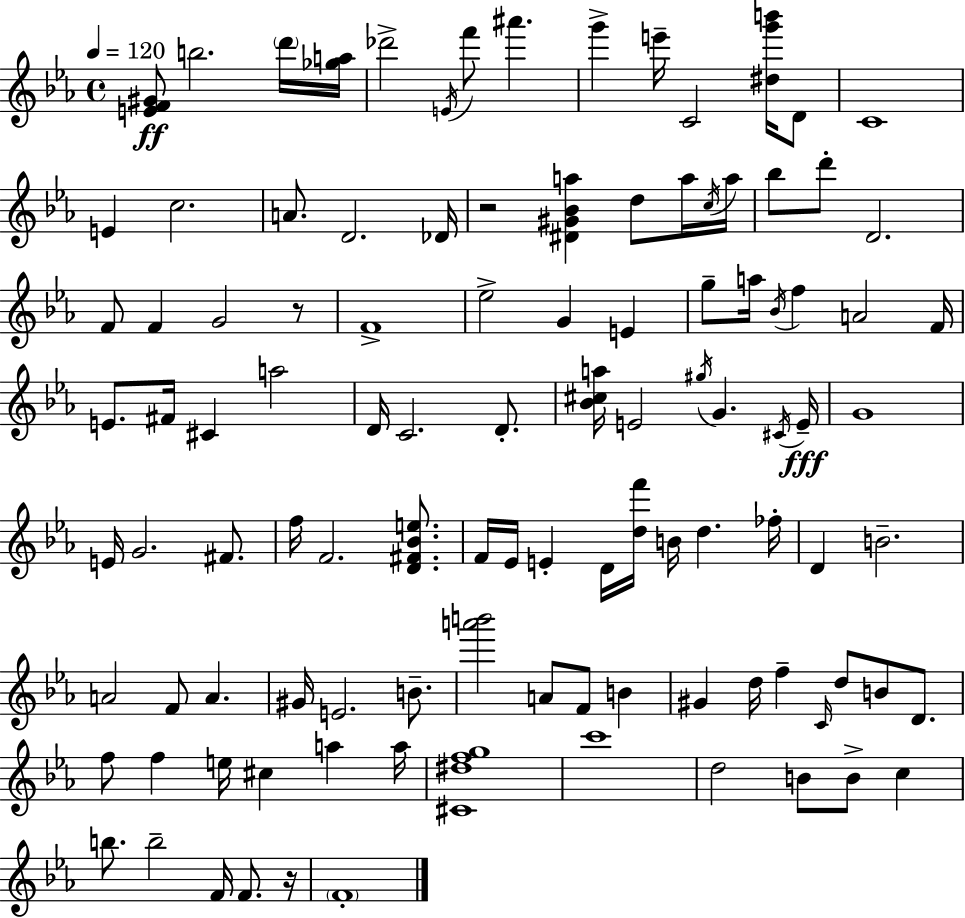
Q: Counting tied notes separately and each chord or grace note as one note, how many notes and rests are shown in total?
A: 107